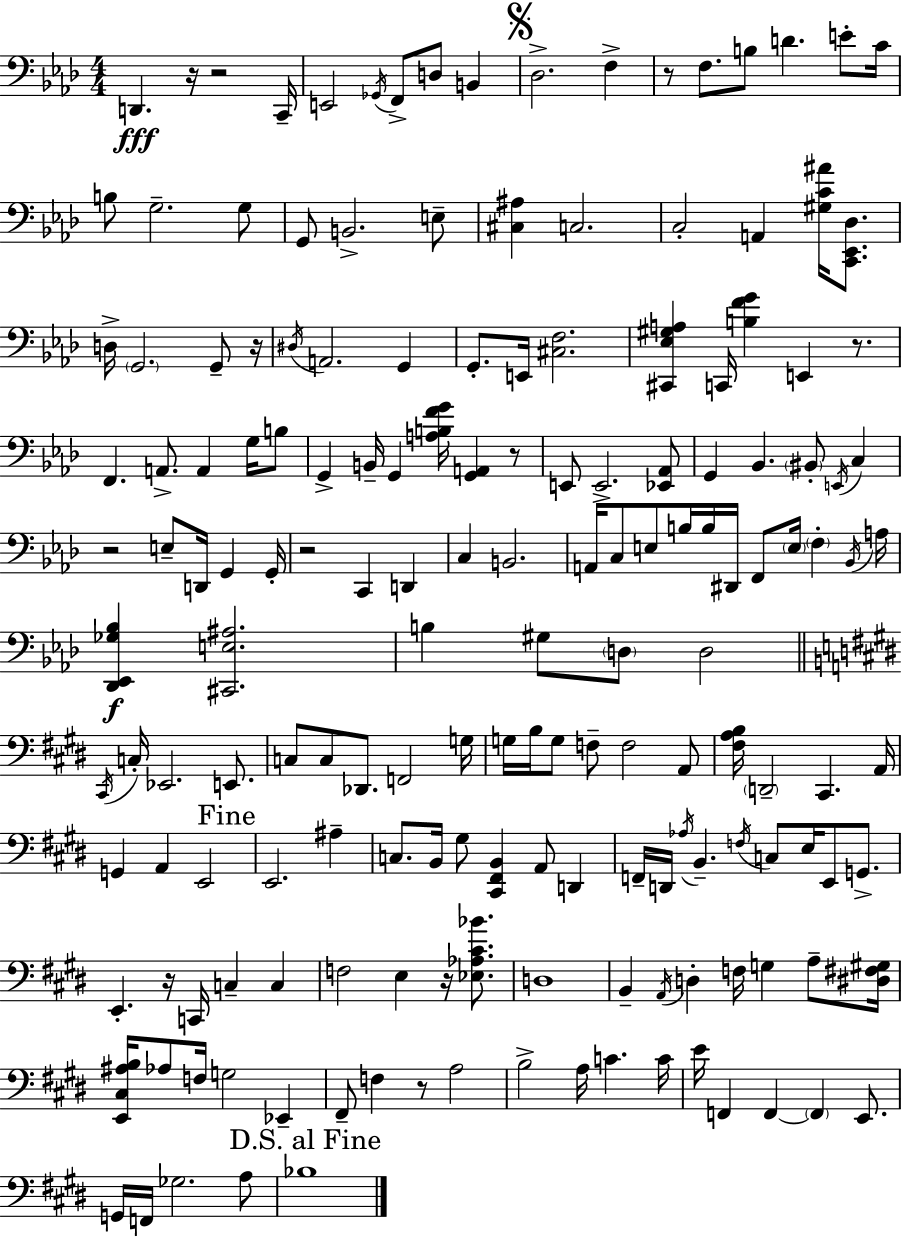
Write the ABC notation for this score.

X:1
T:
M:4/4
L:1/8
K:Ab clef=bass
!fff!=D,,3 z/2 z4 !tenuto!C,,/2 | =E,,4 {/_G,,/2} !accent!F,, =D, =B,,2 !segno!| !accent!D,6 !accent!F,2 | z F,3/2 =B, =D3 .=E C/2 |
=B, !tenuto!G,6 G, | G,, !accent!=B,,6 !tenuto!=E, | [^C,^A,]2 =C,6 | .C,4 =A,,2 [^G,C^A]/2 [C,,E,,D,]3/2 |
!accent!=D,/2 G,,6 !tenuto!G,, z/2 | {/^D,/2} =A,,6 G,,2 | .G,,3/2 =E,,/2 [^C,F,]6 | [^C,,E,^G,=A,]2 =C,,/2 [=B,F=G]2 =E,,2 z3/2 |
F,,3 !accent!=A,,3/2 =A,,2 G,/2 =B, | !accent!G,,2 !tenuto!=B,,/2 G,,2 [=A,=B,FG]/2 [G,,=A,,]2 z | =E,, !accent!=E,,6 [_E,,A,,] | G,,2 B,,3 .^B,, {/=E,,/2} C,2 |
z4 !tenuto!=E, =D,,/2 G,,2 .G,,/2 | z4 C,,2 =D,,2 | C,2 =B,,6 | =A,,/2 C, =E, =B,/2 =B,/2 ^D,,/2 F,, =E,/2 .F,2 {/_B,,/2} =A,/2 |
!f![D,,E,,_G,B,]2 [^C,,=E,^A,]6 | =B,2 ^G, =D, =D,4 ||
K:E clef=bass
{/C,,/2} .=C,/2 _E,,6 =E,,3/2 | =C, =C, _D,,3/2 =F,,4 =G,/2 | =G,/2 B,/2 =G, !tenuto!=F, =F,4 A,, | [F,A,B,]/2 !tenuto!=D,,4 C,,3 A,,/2 |
=G,,2 A,,2 E,,4 "^Fine"| E,,6 !tenuto!^A,2 | =C,3/2 B,,/2 G, [^C,,F,,B,,]2 A,, =D,,2 | !tenuto!=F,,/2 =D,,/2 {/_A,/2} !tenuto!B,,3 {/=F,/2} =C, E,/2 E,, !accent!=G,,3/2 |
.E,,3 z/2 =C,,/2 !tenuto!=C,2 =C,2 | =F,4 E,2 z/2 [_E,_A,C_B]3/2 | =D,8 | !tenuto!B,,2 {/A,,/2} .=D,2 =F,/2 =G,2 !tenuto!A, [^D,^F,^G,]/2 |
[E,,C,^A,B,]/2 _A, =F,/2 =G,4 !tenuto!_E,,2 | !tenuto!F,, =F,2 z A,4 | !accent!B,4 A,/2 =C3 =C/2 | E/2 =F,,2 =F,,2- =F,,2 E,,3/2 |
=G,,/2 =F,,/2 _G,6 A, | _B,8 "^D.S. al Fine"|]